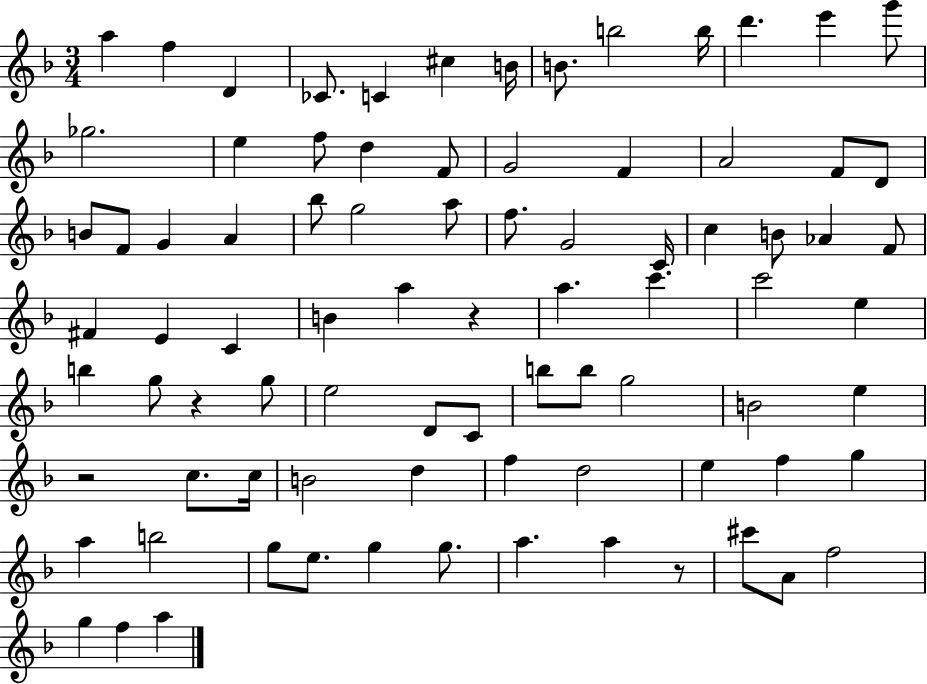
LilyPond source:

{
  \clef treble
  \numericTimeSignature
  \time 3/4
  \key f \major
  a''4 f''4 d'4 | ces'8. c'4 cis''4 b'16 | b'8. b''2 b''16 | d'''4. e'''4 g'''8 | \break ges''2. | e''4 f''8 d''4 f'8 | g'2 f'4 | a'2 f'8 d'8 | \break b'8 f'8 g'4 a'4 | bes''8 g''2 a''8 | f''8. g'2 c'16 | c''4 b'8 aes'4 f'8 | \break fis'4 e'4 c'4 | b'4 a''4 r4 | a''4. c'''4. | c'''2 e''4 | \break b''4 g''8 r4 g''8 | e''2 d'8 c'8 | b''8 b''8 g''2 | b'2 e''4 | \break r2 c''8. c''16 | b'2 d''4 | f''4 d''2 | e''4 f''4 g''4 | \break a''4 b''2 | g''8 e''8. g''4 g''8. | a''4. a''4 r8 | cis'''8 a'8 f''2 | \break g''4 f''4 a''4 | \bar "|."
}